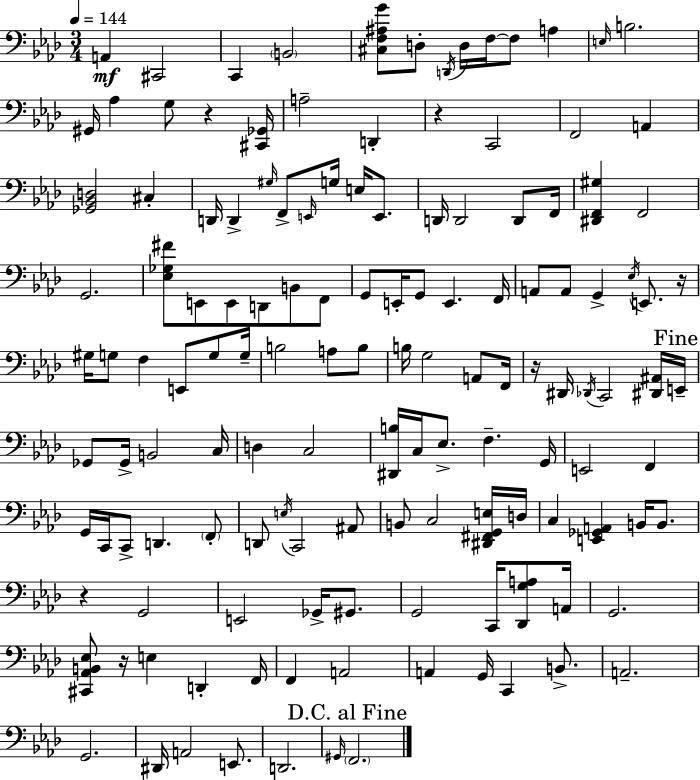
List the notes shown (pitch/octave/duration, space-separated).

A2/q C#2/h C2/q B2/h [C#3,F3,A#3,G4]/e D3/e {D2/s} D3/s F3/s F3/e A3/q {E3/s} B3/h. G#2/s Ab3/q G3/e R/q [C#2,Gb2]/s A3/h D2/q R/q C2/h F2/h A2/q [Gb2,Bb2,D3]/h C#3/q D2/s D2/q {G#3/s} F2/e {E2/s} G3/s E3/s E2/e. D2/s D2/h D2/e F2/s [D#2,F2,G#3]/q F2/h G2/h. [Eb3,Gb3,F#4]/e E2/e E2/e D2/e B2/e F2/e G2/e E2/s G2/e E2/q. F2/s A2/e A2/e G2/q {Eb3/s} E2/e. R/s G#3/s G3/e F3/q E2/e G3/e G3/s B3/h A3/e B3/e B3/s G3/h A2/e F2/s R/s D#2/s {Db2/s} C2/h [D#2,A#2]/s E2/s Gb2/e Gb2/s B2/h C3/s D3/q C3/h [D#2,B3]/s C3/s Eb3/e. F3/q. G2/s E2/h F2/q G2/s C2/s C2/e D2/q. F2/e D2/e {E3/s} C2/h A#2/e B2/e C3/h [D#2,F#2,G2,E3]/s D3/s C3/q [E2,Gb2,A2]/q B2/s B2/e. R/q G2/h E2/h Gb2/s G#2/e. G2/h C2/s [Db2,G3,A3]/e A2/s G2/h. [C#2,Ab2,B2,Eb3]/e R/s E3/q D2/q F2/s F2/q A2/h A2/q G2/s C2/q B2/e. A2/h. G2/h. D#2/s A2/h E2/e. D2/h. {G#2/s} F2/h.